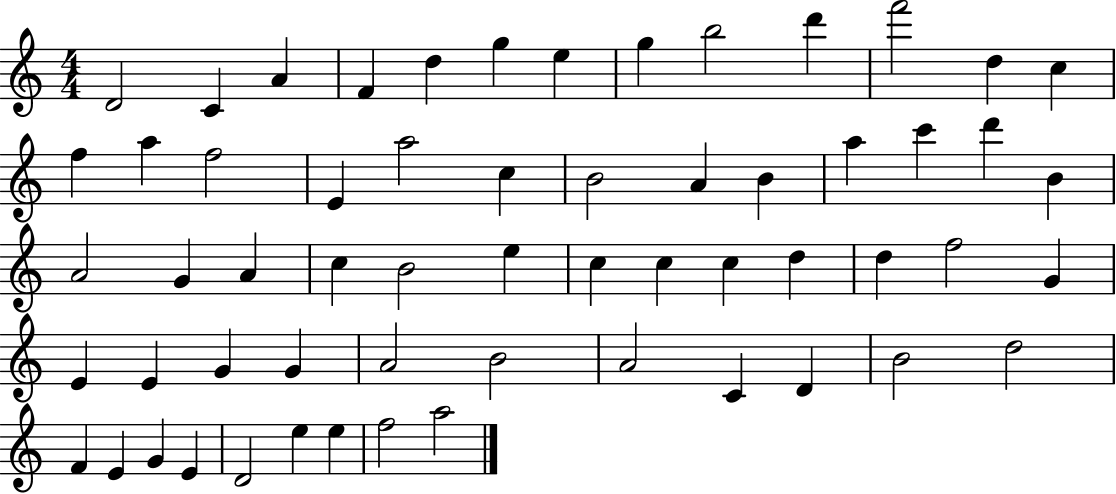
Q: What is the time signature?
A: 4/4